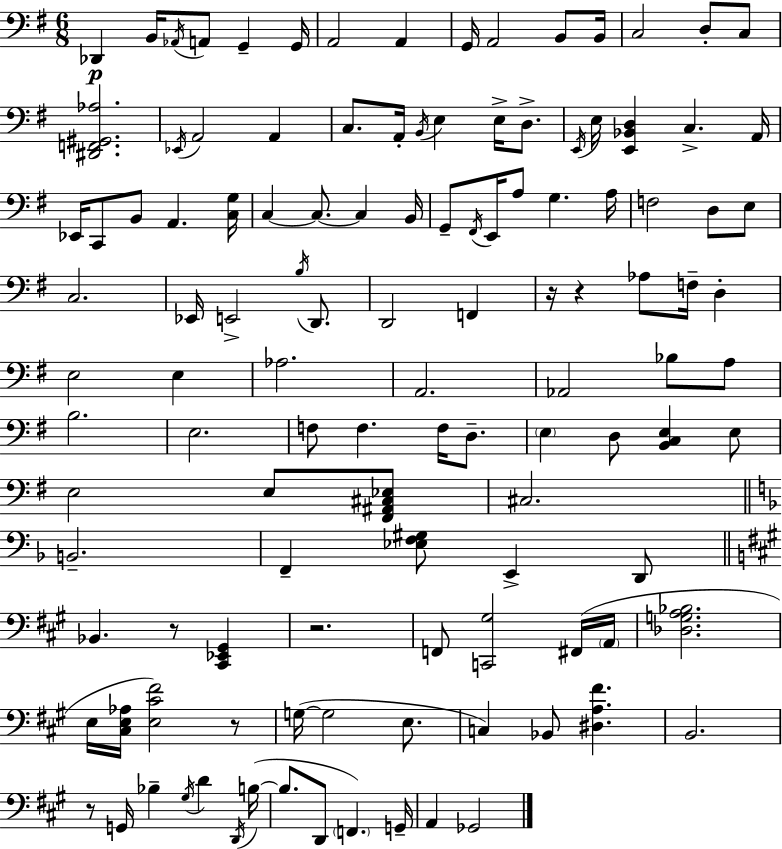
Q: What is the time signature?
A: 6/8